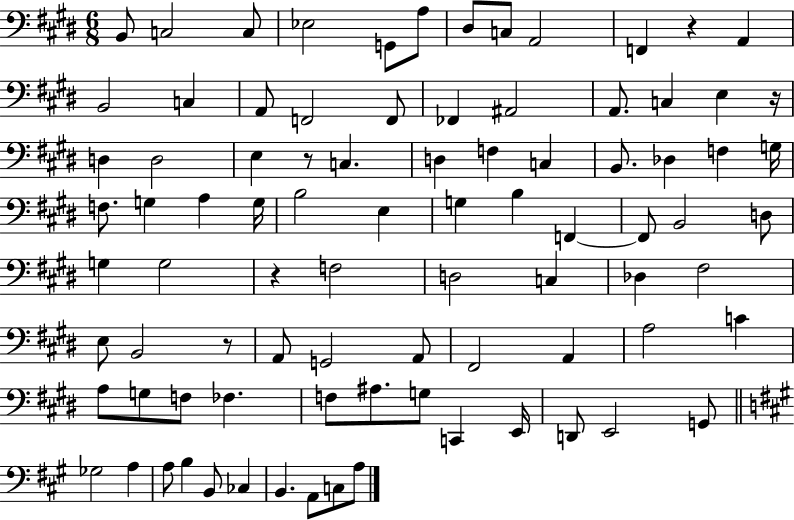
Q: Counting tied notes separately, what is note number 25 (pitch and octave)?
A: C3